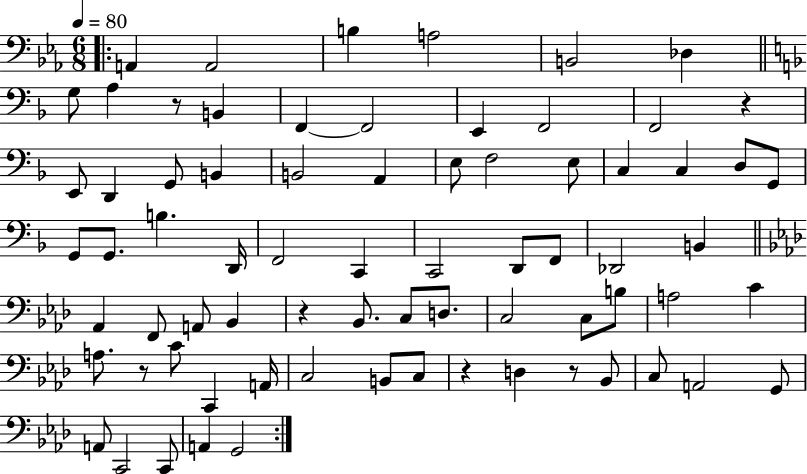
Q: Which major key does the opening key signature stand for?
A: Eb major